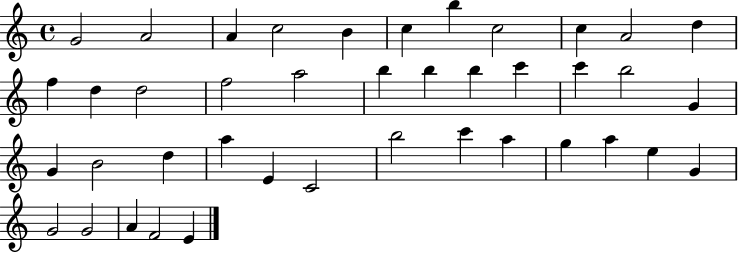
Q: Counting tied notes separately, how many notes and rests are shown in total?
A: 41